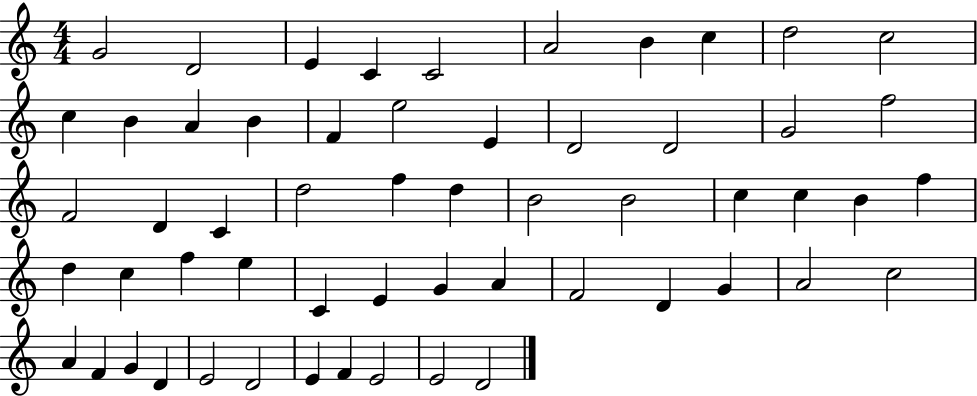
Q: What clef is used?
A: treble